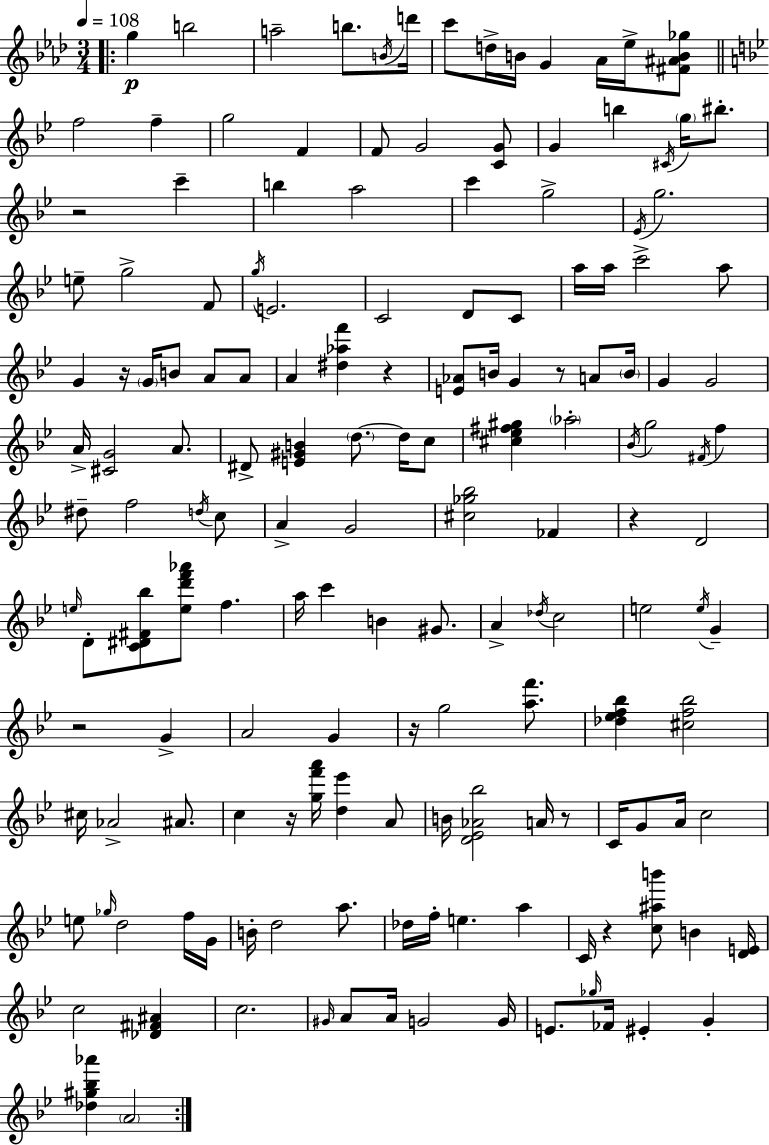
G5/q B5/h A5/h B5/e. {B4/s} D6/s C6/e D5/s B4/s G4/q Ab4/s Eb5/s [F#4,A#4,B4,Gb5]/e F5/h F5/q G5/h F4/q F4/e G4/h [C4,G4]/e G4/q B5/q {C#4/s} G5/s B#5/e. R/h C6/q B5/q A5/h C6/q G5/h {Eb4/s} G5/h. E5/e G5/h F4/e {G5/s} E4/h. C4/h D4/e C4/e A5/s A5/s C6/h A5/e G4/q R/s G4/s B4/e A4/e A4/e A4/q [D#5,Ab5,F6]/q R/q [E4,Ab4]/e B4/s G4/q R/e A4/e B4/s G4/q G4/h A4/s [C#4,G4]/h A4/e. D#4/e [E4,G#4,B4]/q D5/e. D5/s C5/e [C#5,Eb5,F#5,G#5]/q Ab5/h {Bb4/s} G5/h {F#4/s} F5/q D#5/e F5/h {D5/s} C5/e A4/q G4/h [C#5,Gb5,Bb5]/h Fb4/q R/q D4/h {E5/s} D4/e [C4,D#4,F#4,Bb5]/e [E5,D6,F6,Ab6]/e F5/q. A5/s C6/q B4/q G#4/e. A4/q {Db5/s} C5/h E5/h {E5/s} G4/q R/h G4/q A4/h G4/q R/s G5/h [A5,F6]/e. [Db5,Eb5,F5,Bb5]/q [C#5,F5,Bb5]/h C#5/s Ab4/h A#4/e. C5/q R/s [G5,F6,A6]/s [D5,Eb6]/q A4/e B4/s [D4,Eb4,Ab4,Bb5]/h A4/s R/e C4/s G4/e A4/s C5/h E5/e {Gb5/s} D5/h F5/s G4/s B4/s D5/h A5/e. Db5/s F5/s E5/q. A5/q C4/s R/q [C5,A#5,B6]/e B4/q [D4,E4]/s C5/h [Db4,F#4,A#4]/q C5/h. {G#4/s} A4/e A4/s G4/h G4/s E4/e. {Gb5/s} Fb4/s E#4/q G4/q [Db5,G#5,Bb5,Ab6]/q A4/h